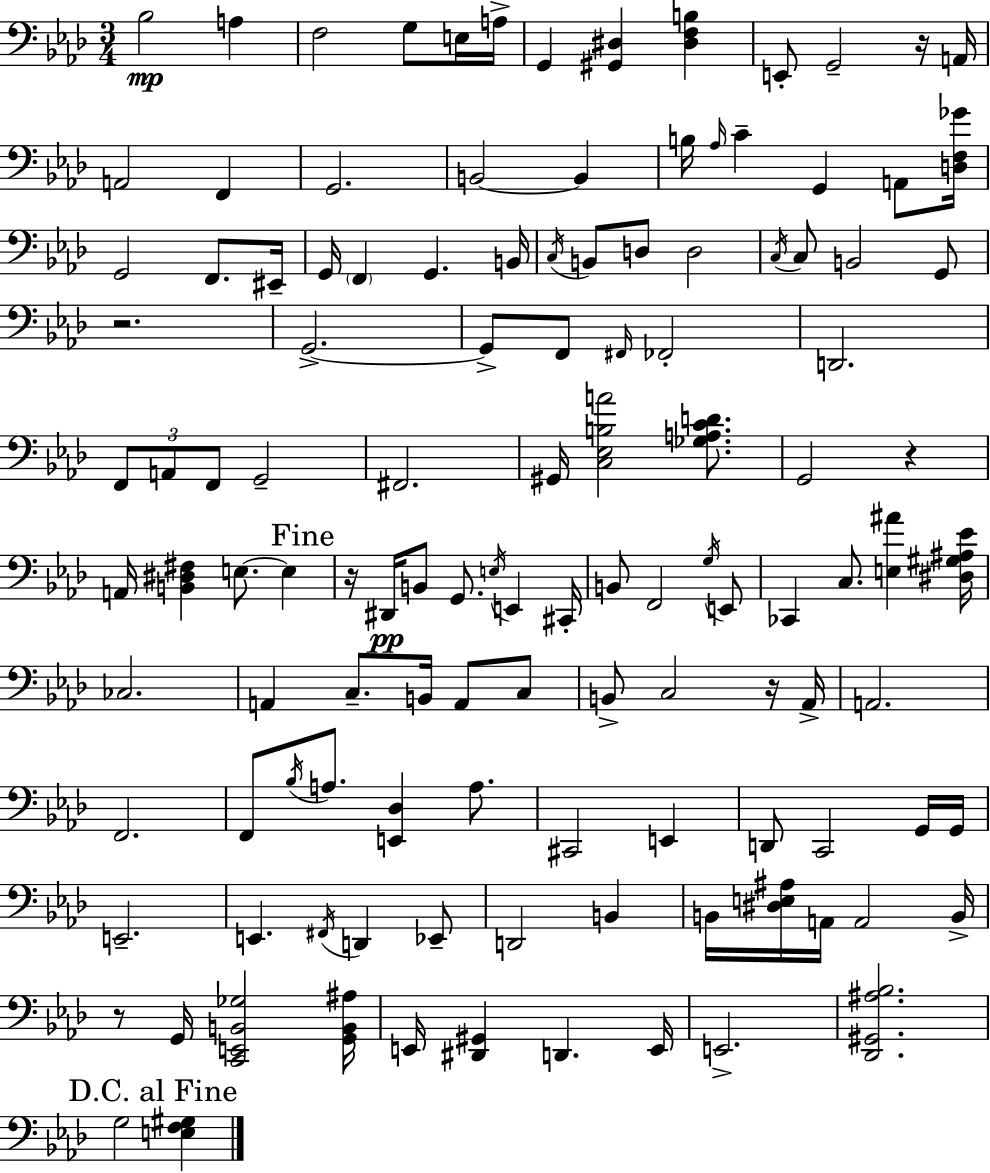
{
  \clef bass
  \numericTimeSignature
  \time 3/4
  \key aes \major
  bes2\mp a4 | f2 g8 e16 a16-> | g,4 <gis, dis>4 <dis f b>4 | e,8-. g,2-- r16 a,16 | \break a,2 f,4 | g,2. | b,2~ b,4 | b16 \grace { aes16 } c'4-- g,4 a,8 <d f ges'>16 | \break g,2 f,8. eis,16-- | g,16 \parenthesize f,4 g,4. b,16 | \acciaccatura { c16 } b,8 d8 d2 | \acciaccatura { c16 } c8 b,2 g,8 | \break r2. | g,2.->~ | g,8-> f,8 \grace { fis,16 } fes,2-. | d,2. | \break \tuplet 3/2 { f,8 a,8 f,8 } g,2-- | fis,2. | gis,16 <c ees b a'>2 <ges a c' d'>8. | g,2 r4 | \break a,16 <b, dis fis>4 e8.~ e4 | \once \override Score.RehearsalMark.break-visibility = #begin-of-line-invisible \once \override Score.RehearsalMark.self-alignment-X = #RIGHT \mark "Fine" r16 dis,16\pp b,8 g,8. \acciaccatura { e16 } e,4 cis,16-. | b,8 f,2 \acciaccatura { g16 } e,8 | ces,4 c8. <e ais'>4 <dis gis ais ees'>16 | \break ces2. | a,4 c8.-- b,16 a,8 c8 | b,8-> c2 r16 aes,16-> | a,2. | \break f,2. | f,8 \acciaccatura { bes16 } a8. <e, des>4 a8. | cis,2 e,4 | d,8 c,2 g,16 g,16 | \break e,2.-- | e,4. \acciaccatura { fis,16 } d,4 ees,8-- | d,2 b,4 | b,16 <dis e ais>16 a,16 a,2 b,16-> | \break r8 g,16 <c, e, b, ges>2 <g, b, ais>16 | e,16 <dis, gis,>4 d,4. e,16 | e,2.-> | <des, gis, ais bes>2. | \break g2 <e f gis>4 | \once \override Score.RehearsalMark.break-visibility = #begin-of-line-invisible \once \override Score.RehearsalMark.self-alignment-X = #RIGHT \mark "D.C. al Fine" \bar "|."
}